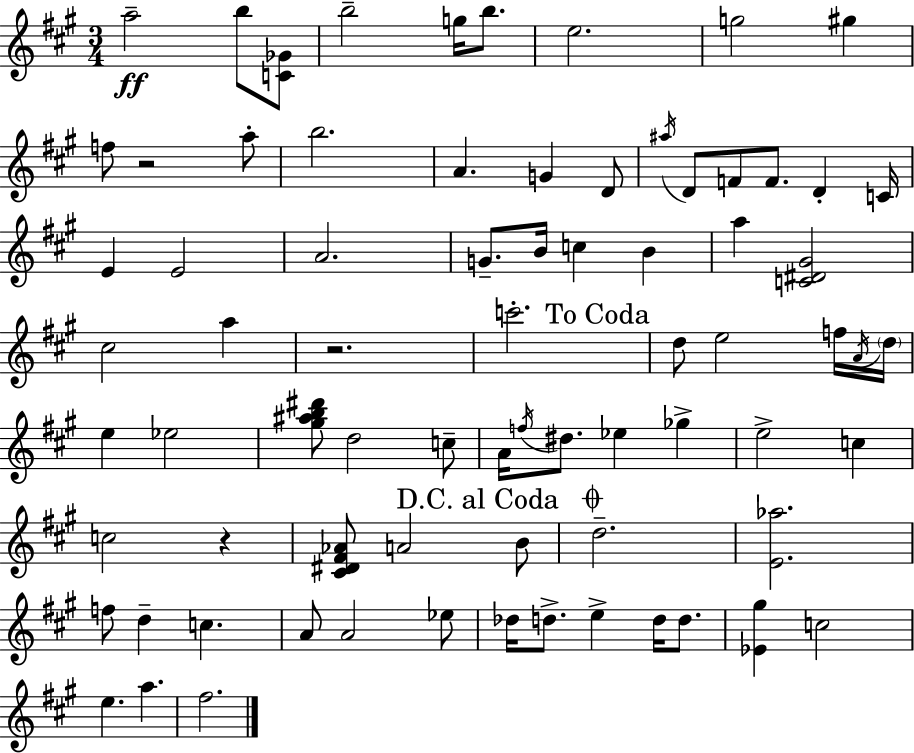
{
  \clef treble
  \numericTimeSignature
  \time 3/4
  \key a \major
  a''2--\ff b''8 <c' ges'>8 | b''2-- g''16 b''8. | e''2. | g''2 gis''4 | \break f''8 r2 a''8-. | b''2. | a'4. g'4 d'8 | \acciaccatura { ais''16 } d'8 f'8 f'8. d'4-. c'16 | \break e'4 e'2 | a'2. | g'8.-- b'16 c''4 b'4 | a''4 <c' dis' gis'>2 | \break cis''2 a''4 | r2. | c'''2.-. | \once \override Score.RehearsalMark.break-visibility = #begin-of-line-invisible \once \override Score.RehearsalMark.self-alignment-X = #RIGHT \mark "To Coda" d''8 e''2 f''16 \acciaccatura { a'16 } \parenthesize d''16 | \break e''4 ees''2 | <gis'' ais'' b'' dis'''>8 d''2 c''8-- | a'16 \acciaccatura { f''16 } dis''8. ees''4 ges''4-> | e''2-> c''4 | \break c''2 r4 | <cis' dis' fis' aes'>8 a'2 b'8 | \once \override Score.RehearsalMark.break-visibility = #begin-of-line-invisible \once \override Score.RehearsalMark.self-alignment-X = #RIGHT \mark "D.C. al Coda" <>^\markup { \musicglyph "scripts.coda" } d''2.-- | <e' aes''>2. | \break f''8 d''4-- c''4. | a'8 a'2 ees''8 | des''16 d''8.-> e''4-> d''16 d''8. | <ees' gis''>4 c''2 | \break e''4. a''4. | fis''2. | \bar "|."
}